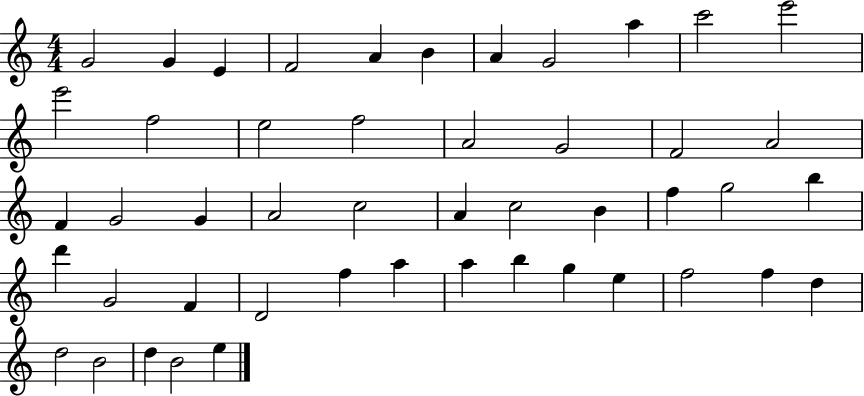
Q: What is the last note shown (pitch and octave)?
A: E5